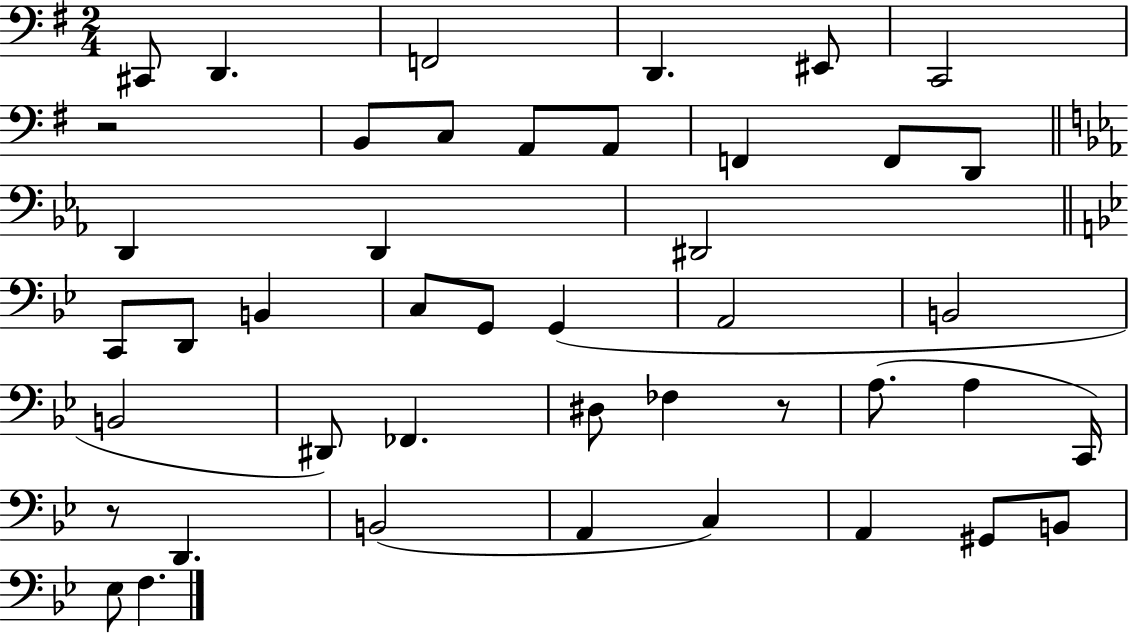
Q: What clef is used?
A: bass